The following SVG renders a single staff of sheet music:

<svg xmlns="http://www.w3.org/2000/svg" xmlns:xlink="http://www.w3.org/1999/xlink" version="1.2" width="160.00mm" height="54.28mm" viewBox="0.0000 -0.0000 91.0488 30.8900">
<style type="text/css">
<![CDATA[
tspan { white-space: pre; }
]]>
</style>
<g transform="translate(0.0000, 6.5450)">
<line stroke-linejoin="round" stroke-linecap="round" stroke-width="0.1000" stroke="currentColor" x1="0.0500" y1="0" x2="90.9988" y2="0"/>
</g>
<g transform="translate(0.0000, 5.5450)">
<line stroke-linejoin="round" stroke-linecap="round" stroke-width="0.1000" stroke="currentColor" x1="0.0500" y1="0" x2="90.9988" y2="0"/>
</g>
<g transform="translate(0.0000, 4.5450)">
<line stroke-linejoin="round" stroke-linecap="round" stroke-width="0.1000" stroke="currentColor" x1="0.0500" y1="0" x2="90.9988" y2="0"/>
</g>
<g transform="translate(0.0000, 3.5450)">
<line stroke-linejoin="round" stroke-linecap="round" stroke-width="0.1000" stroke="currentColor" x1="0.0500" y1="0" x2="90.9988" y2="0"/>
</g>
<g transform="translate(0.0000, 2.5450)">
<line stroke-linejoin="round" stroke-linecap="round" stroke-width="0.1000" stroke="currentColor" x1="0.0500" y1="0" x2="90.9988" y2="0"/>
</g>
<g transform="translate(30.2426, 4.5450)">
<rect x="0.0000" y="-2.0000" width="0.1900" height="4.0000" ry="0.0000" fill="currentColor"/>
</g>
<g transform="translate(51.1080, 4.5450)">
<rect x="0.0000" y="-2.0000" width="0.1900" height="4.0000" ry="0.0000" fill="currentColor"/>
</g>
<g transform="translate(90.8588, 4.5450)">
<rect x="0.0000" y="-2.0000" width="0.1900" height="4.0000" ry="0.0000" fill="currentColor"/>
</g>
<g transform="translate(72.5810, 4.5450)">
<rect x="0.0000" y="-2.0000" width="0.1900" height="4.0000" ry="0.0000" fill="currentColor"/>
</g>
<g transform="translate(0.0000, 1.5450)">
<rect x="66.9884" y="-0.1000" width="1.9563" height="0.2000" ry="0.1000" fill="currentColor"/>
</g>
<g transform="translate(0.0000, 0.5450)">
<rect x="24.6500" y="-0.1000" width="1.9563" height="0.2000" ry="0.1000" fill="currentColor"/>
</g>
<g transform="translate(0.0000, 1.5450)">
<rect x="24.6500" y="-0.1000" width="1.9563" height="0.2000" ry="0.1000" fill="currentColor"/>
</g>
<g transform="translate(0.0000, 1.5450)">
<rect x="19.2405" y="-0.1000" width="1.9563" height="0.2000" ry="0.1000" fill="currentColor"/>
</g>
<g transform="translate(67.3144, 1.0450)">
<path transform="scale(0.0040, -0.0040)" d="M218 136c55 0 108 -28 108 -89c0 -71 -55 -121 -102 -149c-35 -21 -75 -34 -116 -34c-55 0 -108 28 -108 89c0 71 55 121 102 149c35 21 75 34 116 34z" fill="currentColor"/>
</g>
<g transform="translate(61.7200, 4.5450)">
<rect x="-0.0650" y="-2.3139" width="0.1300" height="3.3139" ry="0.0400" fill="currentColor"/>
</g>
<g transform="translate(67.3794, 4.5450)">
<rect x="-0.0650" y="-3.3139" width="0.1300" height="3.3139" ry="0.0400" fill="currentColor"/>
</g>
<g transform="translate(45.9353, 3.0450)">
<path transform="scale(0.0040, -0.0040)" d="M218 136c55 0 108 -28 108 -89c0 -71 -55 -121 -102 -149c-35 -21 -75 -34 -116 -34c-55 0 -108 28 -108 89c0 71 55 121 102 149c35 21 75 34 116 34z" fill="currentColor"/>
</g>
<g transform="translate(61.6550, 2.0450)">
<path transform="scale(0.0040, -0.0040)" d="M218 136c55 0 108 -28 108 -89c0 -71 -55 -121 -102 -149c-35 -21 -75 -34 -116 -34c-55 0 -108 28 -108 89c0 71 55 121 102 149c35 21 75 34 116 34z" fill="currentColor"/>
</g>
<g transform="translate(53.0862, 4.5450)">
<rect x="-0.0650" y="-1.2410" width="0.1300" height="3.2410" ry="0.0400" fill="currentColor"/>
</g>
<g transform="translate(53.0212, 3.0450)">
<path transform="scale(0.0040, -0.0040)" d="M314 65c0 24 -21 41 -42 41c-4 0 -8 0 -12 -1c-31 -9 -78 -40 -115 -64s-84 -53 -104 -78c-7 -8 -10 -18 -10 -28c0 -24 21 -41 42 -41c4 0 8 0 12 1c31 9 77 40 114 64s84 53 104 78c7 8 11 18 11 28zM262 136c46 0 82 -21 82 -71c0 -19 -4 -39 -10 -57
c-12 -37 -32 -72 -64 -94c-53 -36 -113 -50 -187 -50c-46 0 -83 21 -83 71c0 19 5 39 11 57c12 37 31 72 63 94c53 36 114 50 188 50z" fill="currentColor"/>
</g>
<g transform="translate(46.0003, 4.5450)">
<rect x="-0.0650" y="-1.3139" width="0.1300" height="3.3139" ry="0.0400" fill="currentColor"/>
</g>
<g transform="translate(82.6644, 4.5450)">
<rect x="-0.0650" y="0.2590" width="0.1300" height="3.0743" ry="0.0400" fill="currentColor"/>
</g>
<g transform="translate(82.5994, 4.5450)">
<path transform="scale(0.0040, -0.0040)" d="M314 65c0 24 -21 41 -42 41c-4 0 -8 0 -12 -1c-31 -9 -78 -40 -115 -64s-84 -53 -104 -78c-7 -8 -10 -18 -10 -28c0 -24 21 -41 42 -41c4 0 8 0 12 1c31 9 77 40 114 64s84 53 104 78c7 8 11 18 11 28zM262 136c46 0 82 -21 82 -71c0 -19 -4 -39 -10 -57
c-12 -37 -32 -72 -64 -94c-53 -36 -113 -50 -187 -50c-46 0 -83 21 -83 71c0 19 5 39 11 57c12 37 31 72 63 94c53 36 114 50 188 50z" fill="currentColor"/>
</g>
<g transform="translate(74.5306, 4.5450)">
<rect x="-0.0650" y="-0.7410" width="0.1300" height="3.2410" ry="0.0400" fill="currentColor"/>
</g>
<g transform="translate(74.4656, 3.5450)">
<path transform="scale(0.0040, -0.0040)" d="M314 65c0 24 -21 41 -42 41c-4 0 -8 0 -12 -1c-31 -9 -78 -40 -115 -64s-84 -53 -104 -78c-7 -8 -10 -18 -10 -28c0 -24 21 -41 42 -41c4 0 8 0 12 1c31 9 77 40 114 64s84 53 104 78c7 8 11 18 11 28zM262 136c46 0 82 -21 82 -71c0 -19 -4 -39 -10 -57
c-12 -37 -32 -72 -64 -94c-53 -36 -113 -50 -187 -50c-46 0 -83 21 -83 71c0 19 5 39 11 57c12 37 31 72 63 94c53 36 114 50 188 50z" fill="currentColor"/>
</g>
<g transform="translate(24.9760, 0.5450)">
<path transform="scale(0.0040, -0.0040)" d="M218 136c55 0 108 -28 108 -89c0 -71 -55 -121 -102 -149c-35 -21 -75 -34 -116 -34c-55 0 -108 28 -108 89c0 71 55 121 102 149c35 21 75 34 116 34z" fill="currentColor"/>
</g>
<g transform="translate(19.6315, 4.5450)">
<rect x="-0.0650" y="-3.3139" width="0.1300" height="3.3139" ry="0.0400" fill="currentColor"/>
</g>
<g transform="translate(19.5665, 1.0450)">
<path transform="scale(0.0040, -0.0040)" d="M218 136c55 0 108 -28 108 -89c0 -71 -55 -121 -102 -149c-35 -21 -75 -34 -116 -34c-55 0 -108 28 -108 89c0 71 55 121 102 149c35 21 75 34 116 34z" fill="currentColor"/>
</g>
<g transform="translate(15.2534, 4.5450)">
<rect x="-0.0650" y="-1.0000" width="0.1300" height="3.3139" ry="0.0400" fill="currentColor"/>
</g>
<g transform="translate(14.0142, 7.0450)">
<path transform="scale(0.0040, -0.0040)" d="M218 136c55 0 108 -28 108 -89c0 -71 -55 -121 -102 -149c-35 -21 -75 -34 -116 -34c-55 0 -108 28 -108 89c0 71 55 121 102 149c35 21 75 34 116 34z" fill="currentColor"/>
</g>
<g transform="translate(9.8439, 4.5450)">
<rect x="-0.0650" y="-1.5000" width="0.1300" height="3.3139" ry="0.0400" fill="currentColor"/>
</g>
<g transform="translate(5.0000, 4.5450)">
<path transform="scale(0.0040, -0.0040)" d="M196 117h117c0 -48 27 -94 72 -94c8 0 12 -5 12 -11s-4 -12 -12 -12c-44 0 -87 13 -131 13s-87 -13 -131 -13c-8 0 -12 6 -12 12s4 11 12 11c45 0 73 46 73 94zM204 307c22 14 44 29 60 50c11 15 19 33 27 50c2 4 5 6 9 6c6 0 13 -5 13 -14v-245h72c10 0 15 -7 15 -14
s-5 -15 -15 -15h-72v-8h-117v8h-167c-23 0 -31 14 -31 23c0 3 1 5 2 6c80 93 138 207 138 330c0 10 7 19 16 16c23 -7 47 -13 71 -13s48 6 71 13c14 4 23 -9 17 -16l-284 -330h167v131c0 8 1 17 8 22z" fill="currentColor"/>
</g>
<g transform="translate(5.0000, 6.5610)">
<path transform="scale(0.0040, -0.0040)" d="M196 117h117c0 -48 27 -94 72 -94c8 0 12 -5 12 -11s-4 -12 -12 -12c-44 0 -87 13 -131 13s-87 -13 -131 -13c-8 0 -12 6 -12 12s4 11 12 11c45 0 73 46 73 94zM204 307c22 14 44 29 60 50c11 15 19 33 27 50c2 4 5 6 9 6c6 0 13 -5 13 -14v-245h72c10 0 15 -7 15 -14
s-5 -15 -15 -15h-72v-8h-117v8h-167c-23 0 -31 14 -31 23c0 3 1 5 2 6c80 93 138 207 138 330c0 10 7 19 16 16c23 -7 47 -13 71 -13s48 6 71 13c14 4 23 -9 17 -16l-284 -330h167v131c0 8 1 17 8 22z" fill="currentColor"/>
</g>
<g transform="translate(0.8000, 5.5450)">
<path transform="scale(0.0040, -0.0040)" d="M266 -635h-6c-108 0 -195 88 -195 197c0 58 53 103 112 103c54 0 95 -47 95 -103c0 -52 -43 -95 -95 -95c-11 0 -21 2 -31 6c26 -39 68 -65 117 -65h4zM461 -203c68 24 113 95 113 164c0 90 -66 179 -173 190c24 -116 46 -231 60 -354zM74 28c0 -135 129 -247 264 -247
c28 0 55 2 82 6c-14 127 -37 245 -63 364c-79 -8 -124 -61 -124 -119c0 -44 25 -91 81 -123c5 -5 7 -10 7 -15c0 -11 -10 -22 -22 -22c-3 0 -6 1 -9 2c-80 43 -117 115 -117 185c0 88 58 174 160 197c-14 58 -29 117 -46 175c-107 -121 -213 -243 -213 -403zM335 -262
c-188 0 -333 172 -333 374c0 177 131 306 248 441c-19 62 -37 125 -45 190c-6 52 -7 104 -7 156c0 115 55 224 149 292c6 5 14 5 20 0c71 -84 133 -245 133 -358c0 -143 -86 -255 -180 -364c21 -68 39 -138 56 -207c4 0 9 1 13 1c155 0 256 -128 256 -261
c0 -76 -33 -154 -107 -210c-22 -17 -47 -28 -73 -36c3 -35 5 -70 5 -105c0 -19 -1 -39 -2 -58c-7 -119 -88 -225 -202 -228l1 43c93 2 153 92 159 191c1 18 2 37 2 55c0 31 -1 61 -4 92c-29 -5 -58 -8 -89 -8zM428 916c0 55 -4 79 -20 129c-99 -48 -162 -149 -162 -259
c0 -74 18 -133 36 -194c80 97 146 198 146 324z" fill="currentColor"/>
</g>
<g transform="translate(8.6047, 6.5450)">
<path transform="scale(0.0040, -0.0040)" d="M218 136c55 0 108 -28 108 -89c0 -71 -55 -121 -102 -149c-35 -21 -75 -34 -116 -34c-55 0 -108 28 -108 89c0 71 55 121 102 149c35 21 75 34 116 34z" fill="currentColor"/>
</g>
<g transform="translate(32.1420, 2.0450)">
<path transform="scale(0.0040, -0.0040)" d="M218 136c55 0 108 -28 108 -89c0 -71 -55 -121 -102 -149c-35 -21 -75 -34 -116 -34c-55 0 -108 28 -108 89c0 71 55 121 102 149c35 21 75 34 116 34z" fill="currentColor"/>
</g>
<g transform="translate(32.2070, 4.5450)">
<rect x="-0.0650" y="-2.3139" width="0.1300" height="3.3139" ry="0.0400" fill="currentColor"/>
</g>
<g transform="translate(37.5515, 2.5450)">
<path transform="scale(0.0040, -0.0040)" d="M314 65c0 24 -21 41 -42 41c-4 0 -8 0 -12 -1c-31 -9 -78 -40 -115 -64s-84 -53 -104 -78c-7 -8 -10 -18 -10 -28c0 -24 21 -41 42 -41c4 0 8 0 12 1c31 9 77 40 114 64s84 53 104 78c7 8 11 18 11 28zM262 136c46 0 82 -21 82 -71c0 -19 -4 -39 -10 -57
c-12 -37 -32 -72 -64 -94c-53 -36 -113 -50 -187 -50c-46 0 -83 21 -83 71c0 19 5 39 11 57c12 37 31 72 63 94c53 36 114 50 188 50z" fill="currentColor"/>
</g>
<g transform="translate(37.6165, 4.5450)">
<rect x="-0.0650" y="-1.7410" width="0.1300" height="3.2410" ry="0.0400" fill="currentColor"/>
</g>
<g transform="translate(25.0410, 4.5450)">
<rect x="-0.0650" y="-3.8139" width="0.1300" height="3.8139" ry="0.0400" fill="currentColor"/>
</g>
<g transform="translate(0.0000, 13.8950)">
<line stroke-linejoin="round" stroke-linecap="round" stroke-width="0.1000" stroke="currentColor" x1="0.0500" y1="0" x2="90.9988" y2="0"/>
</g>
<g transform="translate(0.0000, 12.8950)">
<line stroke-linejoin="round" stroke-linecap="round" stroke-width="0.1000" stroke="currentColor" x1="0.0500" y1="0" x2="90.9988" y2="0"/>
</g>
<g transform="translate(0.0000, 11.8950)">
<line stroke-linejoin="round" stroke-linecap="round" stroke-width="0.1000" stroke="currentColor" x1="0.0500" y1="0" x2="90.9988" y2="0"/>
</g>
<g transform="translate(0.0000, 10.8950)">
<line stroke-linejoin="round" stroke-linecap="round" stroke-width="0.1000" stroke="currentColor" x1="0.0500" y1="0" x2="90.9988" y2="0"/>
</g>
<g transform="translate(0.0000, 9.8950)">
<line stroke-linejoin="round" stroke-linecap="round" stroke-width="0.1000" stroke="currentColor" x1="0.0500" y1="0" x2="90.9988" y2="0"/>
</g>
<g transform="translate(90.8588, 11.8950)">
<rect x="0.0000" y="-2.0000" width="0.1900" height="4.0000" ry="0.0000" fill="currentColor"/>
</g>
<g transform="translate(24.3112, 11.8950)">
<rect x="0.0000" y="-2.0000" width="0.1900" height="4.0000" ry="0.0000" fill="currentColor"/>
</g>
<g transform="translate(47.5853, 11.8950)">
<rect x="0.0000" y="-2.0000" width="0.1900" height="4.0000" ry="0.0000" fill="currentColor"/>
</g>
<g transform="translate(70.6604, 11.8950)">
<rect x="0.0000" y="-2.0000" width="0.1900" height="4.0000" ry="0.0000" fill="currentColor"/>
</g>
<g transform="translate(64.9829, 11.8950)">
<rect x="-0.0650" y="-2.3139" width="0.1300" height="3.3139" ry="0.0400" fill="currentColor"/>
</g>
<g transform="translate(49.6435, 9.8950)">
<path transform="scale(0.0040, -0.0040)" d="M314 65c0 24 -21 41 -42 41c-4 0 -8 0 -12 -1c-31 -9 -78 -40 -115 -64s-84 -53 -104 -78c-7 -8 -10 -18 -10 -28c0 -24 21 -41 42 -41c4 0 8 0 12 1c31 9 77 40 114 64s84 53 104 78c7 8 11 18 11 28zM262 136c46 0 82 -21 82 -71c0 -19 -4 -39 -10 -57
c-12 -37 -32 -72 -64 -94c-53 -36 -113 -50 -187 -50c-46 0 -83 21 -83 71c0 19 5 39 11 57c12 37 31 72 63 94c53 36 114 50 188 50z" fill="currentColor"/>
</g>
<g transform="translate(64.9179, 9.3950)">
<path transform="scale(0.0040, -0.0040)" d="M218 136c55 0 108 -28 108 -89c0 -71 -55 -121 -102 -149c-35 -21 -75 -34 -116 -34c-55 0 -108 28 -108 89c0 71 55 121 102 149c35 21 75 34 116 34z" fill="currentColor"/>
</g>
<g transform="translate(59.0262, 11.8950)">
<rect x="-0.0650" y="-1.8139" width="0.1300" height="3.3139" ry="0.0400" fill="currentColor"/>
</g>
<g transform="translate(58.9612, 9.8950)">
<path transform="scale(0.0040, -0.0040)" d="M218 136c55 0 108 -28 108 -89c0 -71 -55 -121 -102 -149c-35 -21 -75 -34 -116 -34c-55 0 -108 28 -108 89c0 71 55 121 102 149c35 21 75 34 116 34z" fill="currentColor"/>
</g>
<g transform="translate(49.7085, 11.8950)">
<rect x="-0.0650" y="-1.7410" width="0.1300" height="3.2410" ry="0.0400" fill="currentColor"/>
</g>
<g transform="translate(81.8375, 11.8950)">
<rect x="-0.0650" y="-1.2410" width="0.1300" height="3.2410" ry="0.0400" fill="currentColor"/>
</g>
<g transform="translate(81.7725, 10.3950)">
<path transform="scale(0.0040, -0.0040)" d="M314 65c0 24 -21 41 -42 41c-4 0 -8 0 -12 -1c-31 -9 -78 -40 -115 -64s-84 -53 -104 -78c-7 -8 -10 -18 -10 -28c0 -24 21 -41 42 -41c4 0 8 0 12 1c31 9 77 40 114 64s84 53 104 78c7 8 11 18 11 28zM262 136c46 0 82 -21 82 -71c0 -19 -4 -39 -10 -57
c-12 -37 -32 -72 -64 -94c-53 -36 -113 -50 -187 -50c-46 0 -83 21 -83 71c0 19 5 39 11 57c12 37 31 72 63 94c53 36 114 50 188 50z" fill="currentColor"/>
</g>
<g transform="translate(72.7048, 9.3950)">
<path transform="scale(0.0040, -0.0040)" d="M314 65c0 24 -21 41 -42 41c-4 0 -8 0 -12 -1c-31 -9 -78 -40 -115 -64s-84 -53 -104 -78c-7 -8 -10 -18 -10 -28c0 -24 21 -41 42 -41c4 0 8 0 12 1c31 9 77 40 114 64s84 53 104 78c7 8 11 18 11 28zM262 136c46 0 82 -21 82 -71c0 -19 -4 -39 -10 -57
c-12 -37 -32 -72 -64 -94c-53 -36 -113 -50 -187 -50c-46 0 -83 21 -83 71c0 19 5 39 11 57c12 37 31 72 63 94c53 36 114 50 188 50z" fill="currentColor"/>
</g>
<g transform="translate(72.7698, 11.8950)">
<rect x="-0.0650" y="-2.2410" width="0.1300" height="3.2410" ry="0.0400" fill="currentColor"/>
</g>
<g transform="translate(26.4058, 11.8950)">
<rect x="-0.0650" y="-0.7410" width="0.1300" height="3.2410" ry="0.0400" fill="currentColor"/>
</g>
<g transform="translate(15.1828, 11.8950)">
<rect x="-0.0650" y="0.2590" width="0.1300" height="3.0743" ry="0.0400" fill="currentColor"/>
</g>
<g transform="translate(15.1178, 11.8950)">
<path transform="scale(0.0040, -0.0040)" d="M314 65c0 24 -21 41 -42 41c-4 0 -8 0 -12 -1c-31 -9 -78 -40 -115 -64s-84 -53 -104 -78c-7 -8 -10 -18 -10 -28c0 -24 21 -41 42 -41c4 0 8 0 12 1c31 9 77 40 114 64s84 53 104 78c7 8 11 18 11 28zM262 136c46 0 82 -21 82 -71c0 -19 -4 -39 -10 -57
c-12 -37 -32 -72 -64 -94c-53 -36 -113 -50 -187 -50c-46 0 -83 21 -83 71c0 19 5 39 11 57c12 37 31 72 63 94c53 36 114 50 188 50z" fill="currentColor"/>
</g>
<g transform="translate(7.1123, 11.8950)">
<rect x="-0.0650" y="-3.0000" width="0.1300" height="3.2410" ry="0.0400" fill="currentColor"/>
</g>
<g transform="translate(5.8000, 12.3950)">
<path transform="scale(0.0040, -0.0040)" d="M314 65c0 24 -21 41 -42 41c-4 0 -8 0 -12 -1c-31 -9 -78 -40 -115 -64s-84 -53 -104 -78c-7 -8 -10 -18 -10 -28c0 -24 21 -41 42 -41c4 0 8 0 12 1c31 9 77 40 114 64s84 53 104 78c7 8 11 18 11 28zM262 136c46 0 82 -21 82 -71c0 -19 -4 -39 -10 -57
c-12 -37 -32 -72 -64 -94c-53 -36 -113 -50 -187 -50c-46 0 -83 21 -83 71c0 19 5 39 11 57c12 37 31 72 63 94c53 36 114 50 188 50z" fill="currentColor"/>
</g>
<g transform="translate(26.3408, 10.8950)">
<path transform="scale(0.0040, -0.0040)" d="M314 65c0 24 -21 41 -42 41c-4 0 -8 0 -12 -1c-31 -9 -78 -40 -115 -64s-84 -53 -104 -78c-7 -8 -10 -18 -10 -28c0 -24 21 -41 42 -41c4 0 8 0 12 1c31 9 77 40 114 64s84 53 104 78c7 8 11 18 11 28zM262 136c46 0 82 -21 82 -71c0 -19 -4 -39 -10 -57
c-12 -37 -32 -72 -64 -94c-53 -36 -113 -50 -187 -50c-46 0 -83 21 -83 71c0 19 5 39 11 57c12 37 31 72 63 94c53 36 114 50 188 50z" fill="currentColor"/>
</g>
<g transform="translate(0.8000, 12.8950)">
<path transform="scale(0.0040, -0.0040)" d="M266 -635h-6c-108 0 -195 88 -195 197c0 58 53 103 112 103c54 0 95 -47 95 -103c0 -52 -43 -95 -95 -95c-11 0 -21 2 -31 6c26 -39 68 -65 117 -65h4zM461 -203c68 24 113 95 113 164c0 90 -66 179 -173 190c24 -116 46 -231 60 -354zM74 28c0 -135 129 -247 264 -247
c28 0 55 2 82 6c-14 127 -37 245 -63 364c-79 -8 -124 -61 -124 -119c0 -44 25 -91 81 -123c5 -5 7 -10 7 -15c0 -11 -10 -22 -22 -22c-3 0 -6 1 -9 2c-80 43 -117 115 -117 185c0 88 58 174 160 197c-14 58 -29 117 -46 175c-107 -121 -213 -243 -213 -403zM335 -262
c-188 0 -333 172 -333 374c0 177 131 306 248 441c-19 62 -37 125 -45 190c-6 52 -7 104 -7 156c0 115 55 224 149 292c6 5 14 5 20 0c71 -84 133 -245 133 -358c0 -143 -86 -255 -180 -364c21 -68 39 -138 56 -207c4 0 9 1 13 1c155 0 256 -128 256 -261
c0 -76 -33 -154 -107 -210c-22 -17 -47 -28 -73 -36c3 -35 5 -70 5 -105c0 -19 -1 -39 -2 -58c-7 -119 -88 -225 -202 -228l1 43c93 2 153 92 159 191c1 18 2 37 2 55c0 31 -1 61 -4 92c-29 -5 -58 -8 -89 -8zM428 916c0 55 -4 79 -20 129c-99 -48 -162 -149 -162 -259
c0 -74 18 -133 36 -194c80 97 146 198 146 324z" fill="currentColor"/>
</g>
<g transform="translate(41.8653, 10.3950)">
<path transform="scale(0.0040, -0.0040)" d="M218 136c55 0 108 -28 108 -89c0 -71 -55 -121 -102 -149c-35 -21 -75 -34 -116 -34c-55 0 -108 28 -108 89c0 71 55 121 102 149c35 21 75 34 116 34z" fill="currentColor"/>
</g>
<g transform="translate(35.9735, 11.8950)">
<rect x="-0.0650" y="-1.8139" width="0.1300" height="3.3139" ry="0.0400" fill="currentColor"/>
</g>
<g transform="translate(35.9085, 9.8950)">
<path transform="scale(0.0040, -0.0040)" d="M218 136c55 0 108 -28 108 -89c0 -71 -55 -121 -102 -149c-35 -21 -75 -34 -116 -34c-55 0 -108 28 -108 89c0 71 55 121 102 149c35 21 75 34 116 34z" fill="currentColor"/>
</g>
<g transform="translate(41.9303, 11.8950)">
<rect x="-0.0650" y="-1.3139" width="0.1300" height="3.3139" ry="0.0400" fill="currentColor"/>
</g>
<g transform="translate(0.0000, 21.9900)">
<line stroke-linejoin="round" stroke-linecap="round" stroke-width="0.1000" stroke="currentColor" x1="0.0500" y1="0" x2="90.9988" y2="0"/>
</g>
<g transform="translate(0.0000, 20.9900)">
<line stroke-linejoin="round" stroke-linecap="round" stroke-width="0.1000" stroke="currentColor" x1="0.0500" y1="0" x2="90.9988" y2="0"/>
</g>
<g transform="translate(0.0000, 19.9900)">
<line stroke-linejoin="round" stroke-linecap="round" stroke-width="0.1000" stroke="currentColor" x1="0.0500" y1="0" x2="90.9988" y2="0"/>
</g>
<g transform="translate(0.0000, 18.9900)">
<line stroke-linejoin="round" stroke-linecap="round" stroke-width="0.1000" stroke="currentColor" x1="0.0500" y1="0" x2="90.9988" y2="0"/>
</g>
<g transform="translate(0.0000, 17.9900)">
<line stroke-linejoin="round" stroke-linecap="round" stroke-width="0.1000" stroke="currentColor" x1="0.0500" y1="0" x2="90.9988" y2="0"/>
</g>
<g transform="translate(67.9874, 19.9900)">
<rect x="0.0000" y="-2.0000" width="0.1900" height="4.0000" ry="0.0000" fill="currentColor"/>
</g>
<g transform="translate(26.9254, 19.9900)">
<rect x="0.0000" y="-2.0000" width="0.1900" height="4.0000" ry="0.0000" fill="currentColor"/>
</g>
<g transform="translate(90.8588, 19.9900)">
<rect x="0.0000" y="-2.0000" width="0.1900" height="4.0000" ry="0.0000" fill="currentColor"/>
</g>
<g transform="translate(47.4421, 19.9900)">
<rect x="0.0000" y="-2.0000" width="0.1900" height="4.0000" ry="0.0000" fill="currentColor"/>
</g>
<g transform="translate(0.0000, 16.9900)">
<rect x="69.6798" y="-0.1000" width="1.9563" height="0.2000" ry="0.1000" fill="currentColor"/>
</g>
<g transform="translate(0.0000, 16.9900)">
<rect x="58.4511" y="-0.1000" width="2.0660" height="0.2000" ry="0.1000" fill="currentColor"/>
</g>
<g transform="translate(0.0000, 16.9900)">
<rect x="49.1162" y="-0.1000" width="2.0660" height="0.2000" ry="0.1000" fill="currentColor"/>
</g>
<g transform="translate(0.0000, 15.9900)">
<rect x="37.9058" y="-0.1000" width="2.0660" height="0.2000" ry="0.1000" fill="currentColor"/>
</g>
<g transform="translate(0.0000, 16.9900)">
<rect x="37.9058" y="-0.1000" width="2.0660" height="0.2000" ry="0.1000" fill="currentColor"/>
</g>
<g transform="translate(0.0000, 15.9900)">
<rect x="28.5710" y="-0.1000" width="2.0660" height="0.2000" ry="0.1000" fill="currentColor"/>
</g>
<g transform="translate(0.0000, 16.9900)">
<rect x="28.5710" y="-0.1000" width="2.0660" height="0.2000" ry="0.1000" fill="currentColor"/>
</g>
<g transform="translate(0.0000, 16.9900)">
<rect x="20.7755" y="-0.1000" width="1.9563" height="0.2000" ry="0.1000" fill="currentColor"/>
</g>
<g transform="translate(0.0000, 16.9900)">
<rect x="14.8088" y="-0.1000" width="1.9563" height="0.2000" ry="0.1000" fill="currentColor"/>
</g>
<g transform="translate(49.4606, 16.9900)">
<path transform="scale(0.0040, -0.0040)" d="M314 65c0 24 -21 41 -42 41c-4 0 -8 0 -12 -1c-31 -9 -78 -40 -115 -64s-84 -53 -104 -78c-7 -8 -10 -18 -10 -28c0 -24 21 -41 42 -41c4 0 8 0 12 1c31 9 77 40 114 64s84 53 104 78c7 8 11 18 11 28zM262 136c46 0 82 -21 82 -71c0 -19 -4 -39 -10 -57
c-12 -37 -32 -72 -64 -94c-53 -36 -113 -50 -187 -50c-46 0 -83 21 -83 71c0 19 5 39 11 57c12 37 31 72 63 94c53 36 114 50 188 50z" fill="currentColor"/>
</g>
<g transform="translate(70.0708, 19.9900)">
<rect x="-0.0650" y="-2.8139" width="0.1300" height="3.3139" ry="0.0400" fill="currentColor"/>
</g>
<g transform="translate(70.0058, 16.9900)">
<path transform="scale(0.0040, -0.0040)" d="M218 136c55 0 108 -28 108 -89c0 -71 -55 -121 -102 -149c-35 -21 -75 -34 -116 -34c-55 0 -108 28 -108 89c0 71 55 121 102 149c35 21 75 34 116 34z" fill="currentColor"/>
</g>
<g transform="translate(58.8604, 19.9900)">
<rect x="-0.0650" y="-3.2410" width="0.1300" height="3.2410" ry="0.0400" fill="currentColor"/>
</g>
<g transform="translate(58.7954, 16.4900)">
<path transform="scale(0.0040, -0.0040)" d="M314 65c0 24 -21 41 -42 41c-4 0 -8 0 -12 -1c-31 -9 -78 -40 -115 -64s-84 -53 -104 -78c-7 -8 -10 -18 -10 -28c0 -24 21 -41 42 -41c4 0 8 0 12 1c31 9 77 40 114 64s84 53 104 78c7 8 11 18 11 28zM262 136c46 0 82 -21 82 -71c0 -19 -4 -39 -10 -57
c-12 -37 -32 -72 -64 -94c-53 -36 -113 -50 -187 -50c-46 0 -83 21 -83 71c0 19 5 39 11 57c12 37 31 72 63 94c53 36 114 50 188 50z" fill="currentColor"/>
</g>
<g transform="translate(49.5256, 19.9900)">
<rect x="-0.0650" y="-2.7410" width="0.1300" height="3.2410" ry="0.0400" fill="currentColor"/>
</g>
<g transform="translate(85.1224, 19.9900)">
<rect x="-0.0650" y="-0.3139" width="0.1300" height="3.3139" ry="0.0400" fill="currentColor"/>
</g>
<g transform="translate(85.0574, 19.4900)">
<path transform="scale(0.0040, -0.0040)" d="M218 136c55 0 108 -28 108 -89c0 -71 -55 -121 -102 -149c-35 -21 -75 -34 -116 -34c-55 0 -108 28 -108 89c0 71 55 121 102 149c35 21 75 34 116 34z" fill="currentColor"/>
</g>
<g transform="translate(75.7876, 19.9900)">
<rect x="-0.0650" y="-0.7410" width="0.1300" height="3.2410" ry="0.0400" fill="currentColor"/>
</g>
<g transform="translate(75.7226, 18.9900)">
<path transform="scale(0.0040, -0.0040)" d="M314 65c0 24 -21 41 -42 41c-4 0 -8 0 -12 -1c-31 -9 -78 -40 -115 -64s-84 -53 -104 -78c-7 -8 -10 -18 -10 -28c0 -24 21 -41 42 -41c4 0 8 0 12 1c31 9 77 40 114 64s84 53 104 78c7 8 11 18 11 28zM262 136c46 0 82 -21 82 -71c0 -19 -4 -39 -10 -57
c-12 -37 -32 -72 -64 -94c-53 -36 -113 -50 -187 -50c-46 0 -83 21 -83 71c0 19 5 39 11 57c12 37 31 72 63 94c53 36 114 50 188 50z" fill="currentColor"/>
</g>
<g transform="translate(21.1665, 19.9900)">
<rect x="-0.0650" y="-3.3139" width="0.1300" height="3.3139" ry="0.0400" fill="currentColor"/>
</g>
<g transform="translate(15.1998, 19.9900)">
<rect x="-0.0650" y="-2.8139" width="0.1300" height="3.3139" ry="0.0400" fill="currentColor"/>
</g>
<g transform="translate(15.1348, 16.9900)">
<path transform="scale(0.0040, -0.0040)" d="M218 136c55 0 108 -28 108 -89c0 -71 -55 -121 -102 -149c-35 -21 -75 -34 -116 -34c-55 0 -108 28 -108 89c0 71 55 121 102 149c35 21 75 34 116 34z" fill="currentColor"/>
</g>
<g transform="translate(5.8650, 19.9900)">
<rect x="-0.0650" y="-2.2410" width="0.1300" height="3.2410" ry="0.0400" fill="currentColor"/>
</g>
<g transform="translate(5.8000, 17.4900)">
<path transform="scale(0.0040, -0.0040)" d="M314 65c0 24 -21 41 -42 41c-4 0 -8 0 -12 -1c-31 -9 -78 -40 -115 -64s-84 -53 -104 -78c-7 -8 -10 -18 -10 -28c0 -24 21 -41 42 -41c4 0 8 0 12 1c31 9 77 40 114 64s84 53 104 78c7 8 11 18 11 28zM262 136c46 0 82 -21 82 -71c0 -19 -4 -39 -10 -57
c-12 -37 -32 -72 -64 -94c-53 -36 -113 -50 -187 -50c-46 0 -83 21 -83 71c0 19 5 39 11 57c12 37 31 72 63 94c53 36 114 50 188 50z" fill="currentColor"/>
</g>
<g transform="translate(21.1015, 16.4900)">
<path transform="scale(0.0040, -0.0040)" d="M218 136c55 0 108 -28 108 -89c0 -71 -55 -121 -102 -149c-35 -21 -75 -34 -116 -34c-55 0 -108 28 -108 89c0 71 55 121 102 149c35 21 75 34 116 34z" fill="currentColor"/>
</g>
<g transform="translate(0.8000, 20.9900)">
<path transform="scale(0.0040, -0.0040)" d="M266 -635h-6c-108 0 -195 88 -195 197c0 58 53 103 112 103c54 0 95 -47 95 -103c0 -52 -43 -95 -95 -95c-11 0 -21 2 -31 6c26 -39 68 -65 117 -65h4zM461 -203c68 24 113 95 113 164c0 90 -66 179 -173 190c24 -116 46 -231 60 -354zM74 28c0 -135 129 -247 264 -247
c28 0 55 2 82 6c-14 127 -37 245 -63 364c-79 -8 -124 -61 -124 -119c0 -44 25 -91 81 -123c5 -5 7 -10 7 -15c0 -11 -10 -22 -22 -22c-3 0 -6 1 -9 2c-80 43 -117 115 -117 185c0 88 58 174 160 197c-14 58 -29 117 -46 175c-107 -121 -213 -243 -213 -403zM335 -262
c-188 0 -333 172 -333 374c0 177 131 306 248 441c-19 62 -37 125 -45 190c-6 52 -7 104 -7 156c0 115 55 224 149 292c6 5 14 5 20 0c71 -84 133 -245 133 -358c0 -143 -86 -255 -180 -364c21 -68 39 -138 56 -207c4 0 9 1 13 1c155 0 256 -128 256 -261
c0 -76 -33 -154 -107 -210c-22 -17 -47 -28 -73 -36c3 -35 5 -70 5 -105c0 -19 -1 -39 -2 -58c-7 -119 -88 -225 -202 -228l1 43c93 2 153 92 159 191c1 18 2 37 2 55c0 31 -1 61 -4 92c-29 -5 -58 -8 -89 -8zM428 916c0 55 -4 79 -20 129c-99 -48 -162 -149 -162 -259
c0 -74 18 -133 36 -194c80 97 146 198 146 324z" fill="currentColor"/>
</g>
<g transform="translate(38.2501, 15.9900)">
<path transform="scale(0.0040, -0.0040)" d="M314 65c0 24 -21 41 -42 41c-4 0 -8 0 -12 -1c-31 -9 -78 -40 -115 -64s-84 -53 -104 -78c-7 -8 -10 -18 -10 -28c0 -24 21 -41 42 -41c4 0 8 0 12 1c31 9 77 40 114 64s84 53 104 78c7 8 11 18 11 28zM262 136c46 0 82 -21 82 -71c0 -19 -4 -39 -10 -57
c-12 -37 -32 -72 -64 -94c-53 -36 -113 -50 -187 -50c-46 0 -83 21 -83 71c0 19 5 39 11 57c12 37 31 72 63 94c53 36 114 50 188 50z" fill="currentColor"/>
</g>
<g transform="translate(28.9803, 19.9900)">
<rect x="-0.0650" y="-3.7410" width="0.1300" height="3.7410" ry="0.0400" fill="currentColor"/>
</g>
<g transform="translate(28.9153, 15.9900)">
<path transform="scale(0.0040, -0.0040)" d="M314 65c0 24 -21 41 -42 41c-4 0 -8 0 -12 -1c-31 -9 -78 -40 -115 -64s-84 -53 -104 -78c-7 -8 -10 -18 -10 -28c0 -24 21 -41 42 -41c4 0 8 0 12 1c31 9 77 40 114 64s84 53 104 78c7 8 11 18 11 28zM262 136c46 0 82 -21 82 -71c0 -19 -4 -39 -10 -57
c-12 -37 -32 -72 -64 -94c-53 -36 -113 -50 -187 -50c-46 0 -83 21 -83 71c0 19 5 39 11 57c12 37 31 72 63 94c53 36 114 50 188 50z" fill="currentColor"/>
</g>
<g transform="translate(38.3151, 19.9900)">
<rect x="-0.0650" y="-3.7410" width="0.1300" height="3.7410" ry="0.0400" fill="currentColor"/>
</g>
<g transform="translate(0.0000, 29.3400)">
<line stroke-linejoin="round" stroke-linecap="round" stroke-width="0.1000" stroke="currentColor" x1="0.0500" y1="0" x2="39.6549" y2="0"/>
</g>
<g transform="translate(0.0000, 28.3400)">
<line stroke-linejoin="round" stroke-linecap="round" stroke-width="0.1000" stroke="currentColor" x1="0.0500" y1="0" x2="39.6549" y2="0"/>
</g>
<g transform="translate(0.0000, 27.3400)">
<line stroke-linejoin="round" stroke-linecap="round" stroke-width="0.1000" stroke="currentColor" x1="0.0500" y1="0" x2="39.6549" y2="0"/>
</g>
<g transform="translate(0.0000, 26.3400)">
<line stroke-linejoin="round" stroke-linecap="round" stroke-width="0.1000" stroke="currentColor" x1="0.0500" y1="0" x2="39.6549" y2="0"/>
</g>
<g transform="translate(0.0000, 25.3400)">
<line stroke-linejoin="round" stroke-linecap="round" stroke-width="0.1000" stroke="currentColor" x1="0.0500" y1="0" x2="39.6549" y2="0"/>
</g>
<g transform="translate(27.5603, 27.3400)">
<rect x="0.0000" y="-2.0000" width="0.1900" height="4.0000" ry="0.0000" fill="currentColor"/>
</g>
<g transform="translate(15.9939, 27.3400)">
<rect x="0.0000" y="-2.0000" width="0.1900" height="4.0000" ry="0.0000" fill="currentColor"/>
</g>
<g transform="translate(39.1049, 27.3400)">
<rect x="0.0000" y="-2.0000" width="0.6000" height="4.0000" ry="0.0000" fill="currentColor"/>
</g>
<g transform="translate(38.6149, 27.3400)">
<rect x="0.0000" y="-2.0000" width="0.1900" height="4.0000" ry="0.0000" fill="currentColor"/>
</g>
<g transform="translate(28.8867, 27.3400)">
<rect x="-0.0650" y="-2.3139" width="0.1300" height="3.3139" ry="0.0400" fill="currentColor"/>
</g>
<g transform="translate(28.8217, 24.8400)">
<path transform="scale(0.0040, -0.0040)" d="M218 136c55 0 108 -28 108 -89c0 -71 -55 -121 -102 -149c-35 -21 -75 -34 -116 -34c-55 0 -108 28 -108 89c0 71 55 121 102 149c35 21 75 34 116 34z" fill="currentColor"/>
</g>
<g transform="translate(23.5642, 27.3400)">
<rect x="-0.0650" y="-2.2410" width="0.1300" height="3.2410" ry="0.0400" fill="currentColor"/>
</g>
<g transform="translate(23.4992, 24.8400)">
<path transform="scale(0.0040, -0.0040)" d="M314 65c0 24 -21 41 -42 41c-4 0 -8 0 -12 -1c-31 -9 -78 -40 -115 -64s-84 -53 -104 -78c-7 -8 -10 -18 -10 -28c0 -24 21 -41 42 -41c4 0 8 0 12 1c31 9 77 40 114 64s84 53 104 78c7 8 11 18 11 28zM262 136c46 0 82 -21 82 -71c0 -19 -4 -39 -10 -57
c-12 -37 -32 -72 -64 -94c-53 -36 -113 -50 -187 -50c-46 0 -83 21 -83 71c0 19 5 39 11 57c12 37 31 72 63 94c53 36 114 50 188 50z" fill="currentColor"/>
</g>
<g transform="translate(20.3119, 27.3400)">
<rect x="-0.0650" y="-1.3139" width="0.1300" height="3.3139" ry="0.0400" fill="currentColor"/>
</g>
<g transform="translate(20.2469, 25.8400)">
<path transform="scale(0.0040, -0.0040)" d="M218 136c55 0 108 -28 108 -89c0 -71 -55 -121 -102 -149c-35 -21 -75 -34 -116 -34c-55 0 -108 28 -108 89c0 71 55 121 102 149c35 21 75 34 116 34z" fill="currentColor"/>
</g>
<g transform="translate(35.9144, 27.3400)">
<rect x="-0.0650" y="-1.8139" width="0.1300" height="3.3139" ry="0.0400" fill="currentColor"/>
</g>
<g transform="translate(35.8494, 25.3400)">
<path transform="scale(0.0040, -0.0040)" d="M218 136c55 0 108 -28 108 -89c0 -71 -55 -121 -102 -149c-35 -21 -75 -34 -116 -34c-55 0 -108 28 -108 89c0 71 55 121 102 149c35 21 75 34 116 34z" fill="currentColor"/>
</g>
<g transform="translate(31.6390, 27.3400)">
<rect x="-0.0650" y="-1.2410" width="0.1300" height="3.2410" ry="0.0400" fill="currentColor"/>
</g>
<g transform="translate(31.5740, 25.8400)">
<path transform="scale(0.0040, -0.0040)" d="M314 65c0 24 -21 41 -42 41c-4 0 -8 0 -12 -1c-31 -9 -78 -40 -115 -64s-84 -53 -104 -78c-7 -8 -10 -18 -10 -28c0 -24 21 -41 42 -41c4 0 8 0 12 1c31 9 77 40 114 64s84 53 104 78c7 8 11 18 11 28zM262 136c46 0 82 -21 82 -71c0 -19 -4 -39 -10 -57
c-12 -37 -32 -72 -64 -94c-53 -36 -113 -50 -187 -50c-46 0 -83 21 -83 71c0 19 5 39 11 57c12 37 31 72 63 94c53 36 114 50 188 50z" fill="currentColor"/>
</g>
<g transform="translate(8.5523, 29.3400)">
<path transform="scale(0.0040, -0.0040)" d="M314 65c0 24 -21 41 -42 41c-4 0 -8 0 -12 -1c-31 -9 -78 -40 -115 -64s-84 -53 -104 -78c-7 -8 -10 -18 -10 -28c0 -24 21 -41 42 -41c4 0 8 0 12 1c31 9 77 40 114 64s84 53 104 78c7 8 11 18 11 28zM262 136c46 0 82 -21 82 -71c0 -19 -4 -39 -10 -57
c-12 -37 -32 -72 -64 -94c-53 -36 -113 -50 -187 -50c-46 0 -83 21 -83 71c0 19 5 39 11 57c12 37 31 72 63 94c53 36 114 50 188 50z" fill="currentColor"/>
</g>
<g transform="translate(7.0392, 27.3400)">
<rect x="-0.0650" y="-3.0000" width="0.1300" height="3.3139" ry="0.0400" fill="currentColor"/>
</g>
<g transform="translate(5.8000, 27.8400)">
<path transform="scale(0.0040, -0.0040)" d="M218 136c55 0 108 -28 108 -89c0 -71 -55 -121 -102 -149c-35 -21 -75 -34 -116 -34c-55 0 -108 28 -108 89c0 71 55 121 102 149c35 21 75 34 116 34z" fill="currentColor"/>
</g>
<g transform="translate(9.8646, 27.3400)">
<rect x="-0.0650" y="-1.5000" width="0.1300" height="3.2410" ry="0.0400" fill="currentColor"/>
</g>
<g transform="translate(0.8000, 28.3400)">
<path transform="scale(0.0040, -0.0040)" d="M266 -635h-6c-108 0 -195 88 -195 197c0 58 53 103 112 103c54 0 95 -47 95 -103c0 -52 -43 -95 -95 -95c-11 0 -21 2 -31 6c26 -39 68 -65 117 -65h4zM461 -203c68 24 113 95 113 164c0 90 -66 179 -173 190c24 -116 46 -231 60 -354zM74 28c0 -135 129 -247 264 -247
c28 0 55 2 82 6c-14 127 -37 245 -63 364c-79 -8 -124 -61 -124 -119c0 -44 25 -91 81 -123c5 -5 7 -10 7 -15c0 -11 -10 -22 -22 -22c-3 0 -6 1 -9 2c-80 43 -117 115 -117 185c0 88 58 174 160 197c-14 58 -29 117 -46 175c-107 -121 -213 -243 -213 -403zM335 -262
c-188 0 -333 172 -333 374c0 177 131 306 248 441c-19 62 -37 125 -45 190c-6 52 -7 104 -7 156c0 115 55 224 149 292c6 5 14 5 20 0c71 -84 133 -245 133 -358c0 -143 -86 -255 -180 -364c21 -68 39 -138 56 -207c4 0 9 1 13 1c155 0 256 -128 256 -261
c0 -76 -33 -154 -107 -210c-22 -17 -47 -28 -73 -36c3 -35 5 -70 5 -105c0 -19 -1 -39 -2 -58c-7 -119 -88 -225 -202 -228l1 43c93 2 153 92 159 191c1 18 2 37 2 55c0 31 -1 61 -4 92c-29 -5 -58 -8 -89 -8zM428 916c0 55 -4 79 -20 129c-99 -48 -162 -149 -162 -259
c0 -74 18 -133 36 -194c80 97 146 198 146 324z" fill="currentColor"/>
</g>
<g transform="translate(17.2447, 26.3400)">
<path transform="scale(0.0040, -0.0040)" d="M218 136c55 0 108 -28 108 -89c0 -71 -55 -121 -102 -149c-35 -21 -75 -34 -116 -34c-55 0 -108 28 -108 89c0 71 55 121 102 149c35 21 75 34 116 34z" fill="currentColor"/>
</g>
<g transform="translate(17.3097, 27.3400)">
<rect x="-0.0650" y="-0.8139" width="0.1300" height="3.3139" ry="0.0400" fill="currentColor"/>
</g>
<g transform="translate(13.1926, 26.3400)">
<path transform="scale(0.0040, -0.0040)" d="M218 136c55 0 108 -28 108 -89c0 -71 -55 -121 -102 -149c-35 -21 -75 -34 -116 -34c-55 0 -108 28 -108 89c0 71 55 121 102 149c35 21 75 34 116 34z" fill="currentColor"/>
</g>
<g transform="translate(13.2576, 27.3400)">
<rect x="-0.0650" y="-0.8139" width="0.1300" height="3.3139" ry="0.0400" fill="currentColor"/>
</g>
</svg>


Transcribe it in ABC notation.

X:1
T:
M:4/4
L:1/8
K:C
E2 D2 b2 c'2 | g2 f4 e2 | e4 g2 b2 | d4 B4 |
A4 B4 | d4 f2 e2 | f4 f2 g2 | g4 e4 |
g4 a2 b2 | c'4 c'4 | a4 b4 | a2 d4 c2 |
A2 E4 d2 | d2 e2 g4 | g2 e4 f2 |]